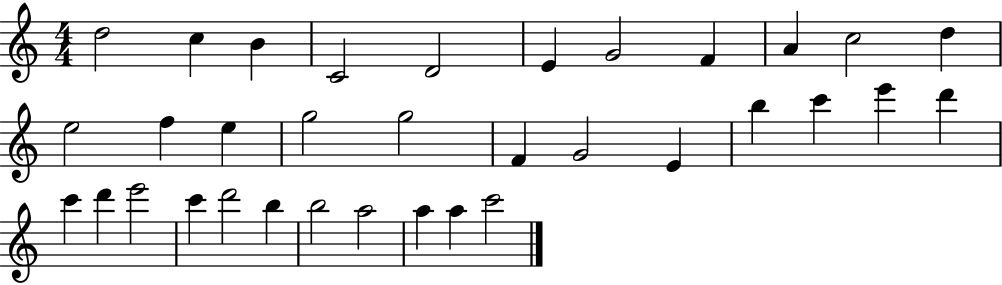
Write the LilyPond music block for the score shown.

{
  \clef treble
  \numericTimeSignature
  \time 4/4
  \key c \major
  d''2 c''4 b'4 | c'2 d'2 | e'4 g'2 f'4 | a'4 c''2 d''4 | \break e''2 f''4 e''4 | g''2 g''2 | f'4 g'2 e'4 | b''4 c'''4 e'''4 d'''4 | \break c'''4 d'''4 e'''2 | c'''4 d'''2 b''4 | b''2 a''2 | a''4 a''4 c'''2 | \break \bar "|."
}